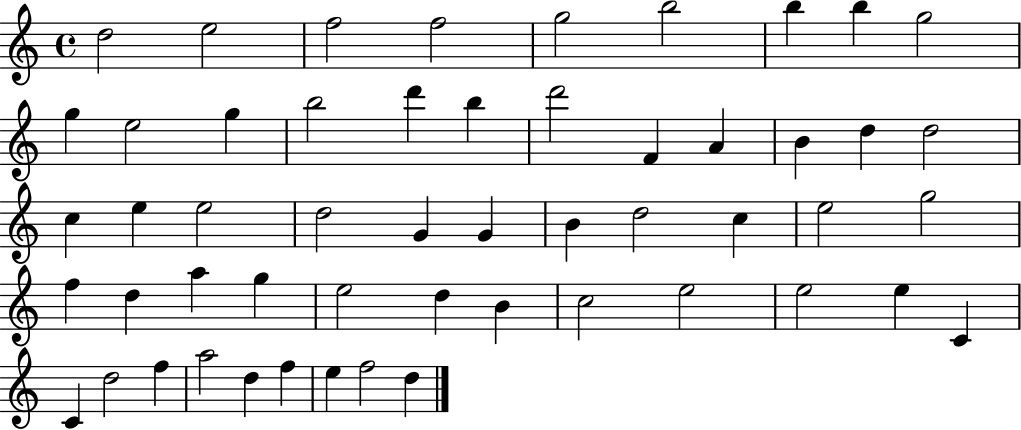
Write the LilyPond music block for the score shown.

{
  \clef treble
  \time 4/4
  \defaultTimeSignature
  \key c \major
  d''2 e''2 | f''2 f''2 | g''2 b''2 | b''4 b''4 g''2 | \break g''4 e''2 g''4 | b''2 d'''4 b''4 | d'''2 f'4 a'4 | b'4 d''4 d''2 | \break c''4 e''4 e''2 | d''2 g'4 g'4 | b'4 d''2 c''4 | e''2 g''2 | \break f''4 d''4 a''4 g''4 | e''2 d''4 b'4 | c''2 e''2 | e''2 e''4 c'4 | \break c'4 d''2 f''4 | a''2 d''4 f''4 | e''4 f''2 d''4 | \bar "|."
}